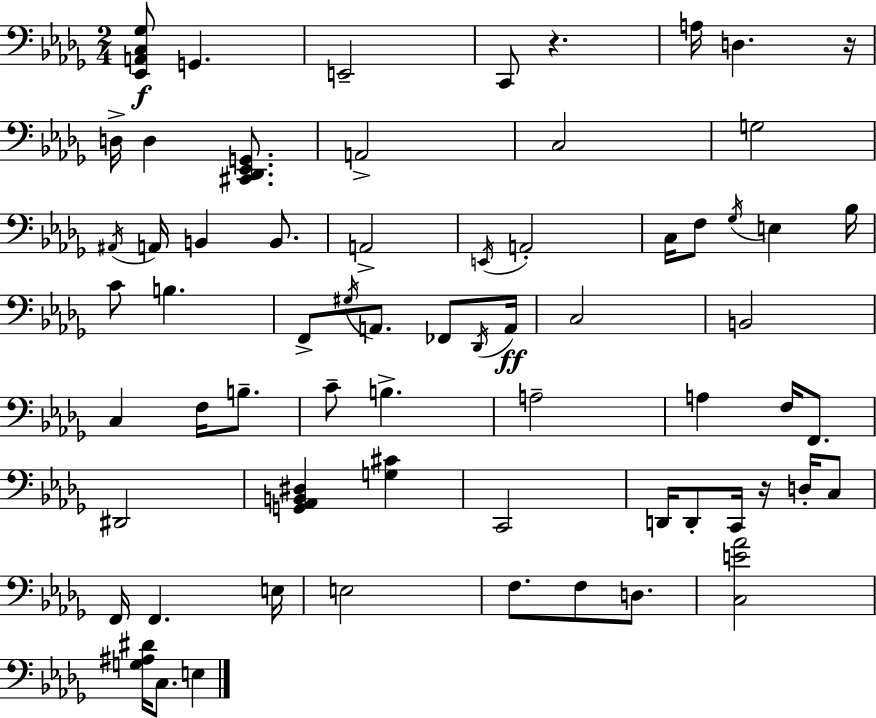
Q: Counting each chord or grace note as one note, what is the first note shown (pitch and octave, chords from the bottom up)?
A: [Eb2,A2,C3,Gb3]